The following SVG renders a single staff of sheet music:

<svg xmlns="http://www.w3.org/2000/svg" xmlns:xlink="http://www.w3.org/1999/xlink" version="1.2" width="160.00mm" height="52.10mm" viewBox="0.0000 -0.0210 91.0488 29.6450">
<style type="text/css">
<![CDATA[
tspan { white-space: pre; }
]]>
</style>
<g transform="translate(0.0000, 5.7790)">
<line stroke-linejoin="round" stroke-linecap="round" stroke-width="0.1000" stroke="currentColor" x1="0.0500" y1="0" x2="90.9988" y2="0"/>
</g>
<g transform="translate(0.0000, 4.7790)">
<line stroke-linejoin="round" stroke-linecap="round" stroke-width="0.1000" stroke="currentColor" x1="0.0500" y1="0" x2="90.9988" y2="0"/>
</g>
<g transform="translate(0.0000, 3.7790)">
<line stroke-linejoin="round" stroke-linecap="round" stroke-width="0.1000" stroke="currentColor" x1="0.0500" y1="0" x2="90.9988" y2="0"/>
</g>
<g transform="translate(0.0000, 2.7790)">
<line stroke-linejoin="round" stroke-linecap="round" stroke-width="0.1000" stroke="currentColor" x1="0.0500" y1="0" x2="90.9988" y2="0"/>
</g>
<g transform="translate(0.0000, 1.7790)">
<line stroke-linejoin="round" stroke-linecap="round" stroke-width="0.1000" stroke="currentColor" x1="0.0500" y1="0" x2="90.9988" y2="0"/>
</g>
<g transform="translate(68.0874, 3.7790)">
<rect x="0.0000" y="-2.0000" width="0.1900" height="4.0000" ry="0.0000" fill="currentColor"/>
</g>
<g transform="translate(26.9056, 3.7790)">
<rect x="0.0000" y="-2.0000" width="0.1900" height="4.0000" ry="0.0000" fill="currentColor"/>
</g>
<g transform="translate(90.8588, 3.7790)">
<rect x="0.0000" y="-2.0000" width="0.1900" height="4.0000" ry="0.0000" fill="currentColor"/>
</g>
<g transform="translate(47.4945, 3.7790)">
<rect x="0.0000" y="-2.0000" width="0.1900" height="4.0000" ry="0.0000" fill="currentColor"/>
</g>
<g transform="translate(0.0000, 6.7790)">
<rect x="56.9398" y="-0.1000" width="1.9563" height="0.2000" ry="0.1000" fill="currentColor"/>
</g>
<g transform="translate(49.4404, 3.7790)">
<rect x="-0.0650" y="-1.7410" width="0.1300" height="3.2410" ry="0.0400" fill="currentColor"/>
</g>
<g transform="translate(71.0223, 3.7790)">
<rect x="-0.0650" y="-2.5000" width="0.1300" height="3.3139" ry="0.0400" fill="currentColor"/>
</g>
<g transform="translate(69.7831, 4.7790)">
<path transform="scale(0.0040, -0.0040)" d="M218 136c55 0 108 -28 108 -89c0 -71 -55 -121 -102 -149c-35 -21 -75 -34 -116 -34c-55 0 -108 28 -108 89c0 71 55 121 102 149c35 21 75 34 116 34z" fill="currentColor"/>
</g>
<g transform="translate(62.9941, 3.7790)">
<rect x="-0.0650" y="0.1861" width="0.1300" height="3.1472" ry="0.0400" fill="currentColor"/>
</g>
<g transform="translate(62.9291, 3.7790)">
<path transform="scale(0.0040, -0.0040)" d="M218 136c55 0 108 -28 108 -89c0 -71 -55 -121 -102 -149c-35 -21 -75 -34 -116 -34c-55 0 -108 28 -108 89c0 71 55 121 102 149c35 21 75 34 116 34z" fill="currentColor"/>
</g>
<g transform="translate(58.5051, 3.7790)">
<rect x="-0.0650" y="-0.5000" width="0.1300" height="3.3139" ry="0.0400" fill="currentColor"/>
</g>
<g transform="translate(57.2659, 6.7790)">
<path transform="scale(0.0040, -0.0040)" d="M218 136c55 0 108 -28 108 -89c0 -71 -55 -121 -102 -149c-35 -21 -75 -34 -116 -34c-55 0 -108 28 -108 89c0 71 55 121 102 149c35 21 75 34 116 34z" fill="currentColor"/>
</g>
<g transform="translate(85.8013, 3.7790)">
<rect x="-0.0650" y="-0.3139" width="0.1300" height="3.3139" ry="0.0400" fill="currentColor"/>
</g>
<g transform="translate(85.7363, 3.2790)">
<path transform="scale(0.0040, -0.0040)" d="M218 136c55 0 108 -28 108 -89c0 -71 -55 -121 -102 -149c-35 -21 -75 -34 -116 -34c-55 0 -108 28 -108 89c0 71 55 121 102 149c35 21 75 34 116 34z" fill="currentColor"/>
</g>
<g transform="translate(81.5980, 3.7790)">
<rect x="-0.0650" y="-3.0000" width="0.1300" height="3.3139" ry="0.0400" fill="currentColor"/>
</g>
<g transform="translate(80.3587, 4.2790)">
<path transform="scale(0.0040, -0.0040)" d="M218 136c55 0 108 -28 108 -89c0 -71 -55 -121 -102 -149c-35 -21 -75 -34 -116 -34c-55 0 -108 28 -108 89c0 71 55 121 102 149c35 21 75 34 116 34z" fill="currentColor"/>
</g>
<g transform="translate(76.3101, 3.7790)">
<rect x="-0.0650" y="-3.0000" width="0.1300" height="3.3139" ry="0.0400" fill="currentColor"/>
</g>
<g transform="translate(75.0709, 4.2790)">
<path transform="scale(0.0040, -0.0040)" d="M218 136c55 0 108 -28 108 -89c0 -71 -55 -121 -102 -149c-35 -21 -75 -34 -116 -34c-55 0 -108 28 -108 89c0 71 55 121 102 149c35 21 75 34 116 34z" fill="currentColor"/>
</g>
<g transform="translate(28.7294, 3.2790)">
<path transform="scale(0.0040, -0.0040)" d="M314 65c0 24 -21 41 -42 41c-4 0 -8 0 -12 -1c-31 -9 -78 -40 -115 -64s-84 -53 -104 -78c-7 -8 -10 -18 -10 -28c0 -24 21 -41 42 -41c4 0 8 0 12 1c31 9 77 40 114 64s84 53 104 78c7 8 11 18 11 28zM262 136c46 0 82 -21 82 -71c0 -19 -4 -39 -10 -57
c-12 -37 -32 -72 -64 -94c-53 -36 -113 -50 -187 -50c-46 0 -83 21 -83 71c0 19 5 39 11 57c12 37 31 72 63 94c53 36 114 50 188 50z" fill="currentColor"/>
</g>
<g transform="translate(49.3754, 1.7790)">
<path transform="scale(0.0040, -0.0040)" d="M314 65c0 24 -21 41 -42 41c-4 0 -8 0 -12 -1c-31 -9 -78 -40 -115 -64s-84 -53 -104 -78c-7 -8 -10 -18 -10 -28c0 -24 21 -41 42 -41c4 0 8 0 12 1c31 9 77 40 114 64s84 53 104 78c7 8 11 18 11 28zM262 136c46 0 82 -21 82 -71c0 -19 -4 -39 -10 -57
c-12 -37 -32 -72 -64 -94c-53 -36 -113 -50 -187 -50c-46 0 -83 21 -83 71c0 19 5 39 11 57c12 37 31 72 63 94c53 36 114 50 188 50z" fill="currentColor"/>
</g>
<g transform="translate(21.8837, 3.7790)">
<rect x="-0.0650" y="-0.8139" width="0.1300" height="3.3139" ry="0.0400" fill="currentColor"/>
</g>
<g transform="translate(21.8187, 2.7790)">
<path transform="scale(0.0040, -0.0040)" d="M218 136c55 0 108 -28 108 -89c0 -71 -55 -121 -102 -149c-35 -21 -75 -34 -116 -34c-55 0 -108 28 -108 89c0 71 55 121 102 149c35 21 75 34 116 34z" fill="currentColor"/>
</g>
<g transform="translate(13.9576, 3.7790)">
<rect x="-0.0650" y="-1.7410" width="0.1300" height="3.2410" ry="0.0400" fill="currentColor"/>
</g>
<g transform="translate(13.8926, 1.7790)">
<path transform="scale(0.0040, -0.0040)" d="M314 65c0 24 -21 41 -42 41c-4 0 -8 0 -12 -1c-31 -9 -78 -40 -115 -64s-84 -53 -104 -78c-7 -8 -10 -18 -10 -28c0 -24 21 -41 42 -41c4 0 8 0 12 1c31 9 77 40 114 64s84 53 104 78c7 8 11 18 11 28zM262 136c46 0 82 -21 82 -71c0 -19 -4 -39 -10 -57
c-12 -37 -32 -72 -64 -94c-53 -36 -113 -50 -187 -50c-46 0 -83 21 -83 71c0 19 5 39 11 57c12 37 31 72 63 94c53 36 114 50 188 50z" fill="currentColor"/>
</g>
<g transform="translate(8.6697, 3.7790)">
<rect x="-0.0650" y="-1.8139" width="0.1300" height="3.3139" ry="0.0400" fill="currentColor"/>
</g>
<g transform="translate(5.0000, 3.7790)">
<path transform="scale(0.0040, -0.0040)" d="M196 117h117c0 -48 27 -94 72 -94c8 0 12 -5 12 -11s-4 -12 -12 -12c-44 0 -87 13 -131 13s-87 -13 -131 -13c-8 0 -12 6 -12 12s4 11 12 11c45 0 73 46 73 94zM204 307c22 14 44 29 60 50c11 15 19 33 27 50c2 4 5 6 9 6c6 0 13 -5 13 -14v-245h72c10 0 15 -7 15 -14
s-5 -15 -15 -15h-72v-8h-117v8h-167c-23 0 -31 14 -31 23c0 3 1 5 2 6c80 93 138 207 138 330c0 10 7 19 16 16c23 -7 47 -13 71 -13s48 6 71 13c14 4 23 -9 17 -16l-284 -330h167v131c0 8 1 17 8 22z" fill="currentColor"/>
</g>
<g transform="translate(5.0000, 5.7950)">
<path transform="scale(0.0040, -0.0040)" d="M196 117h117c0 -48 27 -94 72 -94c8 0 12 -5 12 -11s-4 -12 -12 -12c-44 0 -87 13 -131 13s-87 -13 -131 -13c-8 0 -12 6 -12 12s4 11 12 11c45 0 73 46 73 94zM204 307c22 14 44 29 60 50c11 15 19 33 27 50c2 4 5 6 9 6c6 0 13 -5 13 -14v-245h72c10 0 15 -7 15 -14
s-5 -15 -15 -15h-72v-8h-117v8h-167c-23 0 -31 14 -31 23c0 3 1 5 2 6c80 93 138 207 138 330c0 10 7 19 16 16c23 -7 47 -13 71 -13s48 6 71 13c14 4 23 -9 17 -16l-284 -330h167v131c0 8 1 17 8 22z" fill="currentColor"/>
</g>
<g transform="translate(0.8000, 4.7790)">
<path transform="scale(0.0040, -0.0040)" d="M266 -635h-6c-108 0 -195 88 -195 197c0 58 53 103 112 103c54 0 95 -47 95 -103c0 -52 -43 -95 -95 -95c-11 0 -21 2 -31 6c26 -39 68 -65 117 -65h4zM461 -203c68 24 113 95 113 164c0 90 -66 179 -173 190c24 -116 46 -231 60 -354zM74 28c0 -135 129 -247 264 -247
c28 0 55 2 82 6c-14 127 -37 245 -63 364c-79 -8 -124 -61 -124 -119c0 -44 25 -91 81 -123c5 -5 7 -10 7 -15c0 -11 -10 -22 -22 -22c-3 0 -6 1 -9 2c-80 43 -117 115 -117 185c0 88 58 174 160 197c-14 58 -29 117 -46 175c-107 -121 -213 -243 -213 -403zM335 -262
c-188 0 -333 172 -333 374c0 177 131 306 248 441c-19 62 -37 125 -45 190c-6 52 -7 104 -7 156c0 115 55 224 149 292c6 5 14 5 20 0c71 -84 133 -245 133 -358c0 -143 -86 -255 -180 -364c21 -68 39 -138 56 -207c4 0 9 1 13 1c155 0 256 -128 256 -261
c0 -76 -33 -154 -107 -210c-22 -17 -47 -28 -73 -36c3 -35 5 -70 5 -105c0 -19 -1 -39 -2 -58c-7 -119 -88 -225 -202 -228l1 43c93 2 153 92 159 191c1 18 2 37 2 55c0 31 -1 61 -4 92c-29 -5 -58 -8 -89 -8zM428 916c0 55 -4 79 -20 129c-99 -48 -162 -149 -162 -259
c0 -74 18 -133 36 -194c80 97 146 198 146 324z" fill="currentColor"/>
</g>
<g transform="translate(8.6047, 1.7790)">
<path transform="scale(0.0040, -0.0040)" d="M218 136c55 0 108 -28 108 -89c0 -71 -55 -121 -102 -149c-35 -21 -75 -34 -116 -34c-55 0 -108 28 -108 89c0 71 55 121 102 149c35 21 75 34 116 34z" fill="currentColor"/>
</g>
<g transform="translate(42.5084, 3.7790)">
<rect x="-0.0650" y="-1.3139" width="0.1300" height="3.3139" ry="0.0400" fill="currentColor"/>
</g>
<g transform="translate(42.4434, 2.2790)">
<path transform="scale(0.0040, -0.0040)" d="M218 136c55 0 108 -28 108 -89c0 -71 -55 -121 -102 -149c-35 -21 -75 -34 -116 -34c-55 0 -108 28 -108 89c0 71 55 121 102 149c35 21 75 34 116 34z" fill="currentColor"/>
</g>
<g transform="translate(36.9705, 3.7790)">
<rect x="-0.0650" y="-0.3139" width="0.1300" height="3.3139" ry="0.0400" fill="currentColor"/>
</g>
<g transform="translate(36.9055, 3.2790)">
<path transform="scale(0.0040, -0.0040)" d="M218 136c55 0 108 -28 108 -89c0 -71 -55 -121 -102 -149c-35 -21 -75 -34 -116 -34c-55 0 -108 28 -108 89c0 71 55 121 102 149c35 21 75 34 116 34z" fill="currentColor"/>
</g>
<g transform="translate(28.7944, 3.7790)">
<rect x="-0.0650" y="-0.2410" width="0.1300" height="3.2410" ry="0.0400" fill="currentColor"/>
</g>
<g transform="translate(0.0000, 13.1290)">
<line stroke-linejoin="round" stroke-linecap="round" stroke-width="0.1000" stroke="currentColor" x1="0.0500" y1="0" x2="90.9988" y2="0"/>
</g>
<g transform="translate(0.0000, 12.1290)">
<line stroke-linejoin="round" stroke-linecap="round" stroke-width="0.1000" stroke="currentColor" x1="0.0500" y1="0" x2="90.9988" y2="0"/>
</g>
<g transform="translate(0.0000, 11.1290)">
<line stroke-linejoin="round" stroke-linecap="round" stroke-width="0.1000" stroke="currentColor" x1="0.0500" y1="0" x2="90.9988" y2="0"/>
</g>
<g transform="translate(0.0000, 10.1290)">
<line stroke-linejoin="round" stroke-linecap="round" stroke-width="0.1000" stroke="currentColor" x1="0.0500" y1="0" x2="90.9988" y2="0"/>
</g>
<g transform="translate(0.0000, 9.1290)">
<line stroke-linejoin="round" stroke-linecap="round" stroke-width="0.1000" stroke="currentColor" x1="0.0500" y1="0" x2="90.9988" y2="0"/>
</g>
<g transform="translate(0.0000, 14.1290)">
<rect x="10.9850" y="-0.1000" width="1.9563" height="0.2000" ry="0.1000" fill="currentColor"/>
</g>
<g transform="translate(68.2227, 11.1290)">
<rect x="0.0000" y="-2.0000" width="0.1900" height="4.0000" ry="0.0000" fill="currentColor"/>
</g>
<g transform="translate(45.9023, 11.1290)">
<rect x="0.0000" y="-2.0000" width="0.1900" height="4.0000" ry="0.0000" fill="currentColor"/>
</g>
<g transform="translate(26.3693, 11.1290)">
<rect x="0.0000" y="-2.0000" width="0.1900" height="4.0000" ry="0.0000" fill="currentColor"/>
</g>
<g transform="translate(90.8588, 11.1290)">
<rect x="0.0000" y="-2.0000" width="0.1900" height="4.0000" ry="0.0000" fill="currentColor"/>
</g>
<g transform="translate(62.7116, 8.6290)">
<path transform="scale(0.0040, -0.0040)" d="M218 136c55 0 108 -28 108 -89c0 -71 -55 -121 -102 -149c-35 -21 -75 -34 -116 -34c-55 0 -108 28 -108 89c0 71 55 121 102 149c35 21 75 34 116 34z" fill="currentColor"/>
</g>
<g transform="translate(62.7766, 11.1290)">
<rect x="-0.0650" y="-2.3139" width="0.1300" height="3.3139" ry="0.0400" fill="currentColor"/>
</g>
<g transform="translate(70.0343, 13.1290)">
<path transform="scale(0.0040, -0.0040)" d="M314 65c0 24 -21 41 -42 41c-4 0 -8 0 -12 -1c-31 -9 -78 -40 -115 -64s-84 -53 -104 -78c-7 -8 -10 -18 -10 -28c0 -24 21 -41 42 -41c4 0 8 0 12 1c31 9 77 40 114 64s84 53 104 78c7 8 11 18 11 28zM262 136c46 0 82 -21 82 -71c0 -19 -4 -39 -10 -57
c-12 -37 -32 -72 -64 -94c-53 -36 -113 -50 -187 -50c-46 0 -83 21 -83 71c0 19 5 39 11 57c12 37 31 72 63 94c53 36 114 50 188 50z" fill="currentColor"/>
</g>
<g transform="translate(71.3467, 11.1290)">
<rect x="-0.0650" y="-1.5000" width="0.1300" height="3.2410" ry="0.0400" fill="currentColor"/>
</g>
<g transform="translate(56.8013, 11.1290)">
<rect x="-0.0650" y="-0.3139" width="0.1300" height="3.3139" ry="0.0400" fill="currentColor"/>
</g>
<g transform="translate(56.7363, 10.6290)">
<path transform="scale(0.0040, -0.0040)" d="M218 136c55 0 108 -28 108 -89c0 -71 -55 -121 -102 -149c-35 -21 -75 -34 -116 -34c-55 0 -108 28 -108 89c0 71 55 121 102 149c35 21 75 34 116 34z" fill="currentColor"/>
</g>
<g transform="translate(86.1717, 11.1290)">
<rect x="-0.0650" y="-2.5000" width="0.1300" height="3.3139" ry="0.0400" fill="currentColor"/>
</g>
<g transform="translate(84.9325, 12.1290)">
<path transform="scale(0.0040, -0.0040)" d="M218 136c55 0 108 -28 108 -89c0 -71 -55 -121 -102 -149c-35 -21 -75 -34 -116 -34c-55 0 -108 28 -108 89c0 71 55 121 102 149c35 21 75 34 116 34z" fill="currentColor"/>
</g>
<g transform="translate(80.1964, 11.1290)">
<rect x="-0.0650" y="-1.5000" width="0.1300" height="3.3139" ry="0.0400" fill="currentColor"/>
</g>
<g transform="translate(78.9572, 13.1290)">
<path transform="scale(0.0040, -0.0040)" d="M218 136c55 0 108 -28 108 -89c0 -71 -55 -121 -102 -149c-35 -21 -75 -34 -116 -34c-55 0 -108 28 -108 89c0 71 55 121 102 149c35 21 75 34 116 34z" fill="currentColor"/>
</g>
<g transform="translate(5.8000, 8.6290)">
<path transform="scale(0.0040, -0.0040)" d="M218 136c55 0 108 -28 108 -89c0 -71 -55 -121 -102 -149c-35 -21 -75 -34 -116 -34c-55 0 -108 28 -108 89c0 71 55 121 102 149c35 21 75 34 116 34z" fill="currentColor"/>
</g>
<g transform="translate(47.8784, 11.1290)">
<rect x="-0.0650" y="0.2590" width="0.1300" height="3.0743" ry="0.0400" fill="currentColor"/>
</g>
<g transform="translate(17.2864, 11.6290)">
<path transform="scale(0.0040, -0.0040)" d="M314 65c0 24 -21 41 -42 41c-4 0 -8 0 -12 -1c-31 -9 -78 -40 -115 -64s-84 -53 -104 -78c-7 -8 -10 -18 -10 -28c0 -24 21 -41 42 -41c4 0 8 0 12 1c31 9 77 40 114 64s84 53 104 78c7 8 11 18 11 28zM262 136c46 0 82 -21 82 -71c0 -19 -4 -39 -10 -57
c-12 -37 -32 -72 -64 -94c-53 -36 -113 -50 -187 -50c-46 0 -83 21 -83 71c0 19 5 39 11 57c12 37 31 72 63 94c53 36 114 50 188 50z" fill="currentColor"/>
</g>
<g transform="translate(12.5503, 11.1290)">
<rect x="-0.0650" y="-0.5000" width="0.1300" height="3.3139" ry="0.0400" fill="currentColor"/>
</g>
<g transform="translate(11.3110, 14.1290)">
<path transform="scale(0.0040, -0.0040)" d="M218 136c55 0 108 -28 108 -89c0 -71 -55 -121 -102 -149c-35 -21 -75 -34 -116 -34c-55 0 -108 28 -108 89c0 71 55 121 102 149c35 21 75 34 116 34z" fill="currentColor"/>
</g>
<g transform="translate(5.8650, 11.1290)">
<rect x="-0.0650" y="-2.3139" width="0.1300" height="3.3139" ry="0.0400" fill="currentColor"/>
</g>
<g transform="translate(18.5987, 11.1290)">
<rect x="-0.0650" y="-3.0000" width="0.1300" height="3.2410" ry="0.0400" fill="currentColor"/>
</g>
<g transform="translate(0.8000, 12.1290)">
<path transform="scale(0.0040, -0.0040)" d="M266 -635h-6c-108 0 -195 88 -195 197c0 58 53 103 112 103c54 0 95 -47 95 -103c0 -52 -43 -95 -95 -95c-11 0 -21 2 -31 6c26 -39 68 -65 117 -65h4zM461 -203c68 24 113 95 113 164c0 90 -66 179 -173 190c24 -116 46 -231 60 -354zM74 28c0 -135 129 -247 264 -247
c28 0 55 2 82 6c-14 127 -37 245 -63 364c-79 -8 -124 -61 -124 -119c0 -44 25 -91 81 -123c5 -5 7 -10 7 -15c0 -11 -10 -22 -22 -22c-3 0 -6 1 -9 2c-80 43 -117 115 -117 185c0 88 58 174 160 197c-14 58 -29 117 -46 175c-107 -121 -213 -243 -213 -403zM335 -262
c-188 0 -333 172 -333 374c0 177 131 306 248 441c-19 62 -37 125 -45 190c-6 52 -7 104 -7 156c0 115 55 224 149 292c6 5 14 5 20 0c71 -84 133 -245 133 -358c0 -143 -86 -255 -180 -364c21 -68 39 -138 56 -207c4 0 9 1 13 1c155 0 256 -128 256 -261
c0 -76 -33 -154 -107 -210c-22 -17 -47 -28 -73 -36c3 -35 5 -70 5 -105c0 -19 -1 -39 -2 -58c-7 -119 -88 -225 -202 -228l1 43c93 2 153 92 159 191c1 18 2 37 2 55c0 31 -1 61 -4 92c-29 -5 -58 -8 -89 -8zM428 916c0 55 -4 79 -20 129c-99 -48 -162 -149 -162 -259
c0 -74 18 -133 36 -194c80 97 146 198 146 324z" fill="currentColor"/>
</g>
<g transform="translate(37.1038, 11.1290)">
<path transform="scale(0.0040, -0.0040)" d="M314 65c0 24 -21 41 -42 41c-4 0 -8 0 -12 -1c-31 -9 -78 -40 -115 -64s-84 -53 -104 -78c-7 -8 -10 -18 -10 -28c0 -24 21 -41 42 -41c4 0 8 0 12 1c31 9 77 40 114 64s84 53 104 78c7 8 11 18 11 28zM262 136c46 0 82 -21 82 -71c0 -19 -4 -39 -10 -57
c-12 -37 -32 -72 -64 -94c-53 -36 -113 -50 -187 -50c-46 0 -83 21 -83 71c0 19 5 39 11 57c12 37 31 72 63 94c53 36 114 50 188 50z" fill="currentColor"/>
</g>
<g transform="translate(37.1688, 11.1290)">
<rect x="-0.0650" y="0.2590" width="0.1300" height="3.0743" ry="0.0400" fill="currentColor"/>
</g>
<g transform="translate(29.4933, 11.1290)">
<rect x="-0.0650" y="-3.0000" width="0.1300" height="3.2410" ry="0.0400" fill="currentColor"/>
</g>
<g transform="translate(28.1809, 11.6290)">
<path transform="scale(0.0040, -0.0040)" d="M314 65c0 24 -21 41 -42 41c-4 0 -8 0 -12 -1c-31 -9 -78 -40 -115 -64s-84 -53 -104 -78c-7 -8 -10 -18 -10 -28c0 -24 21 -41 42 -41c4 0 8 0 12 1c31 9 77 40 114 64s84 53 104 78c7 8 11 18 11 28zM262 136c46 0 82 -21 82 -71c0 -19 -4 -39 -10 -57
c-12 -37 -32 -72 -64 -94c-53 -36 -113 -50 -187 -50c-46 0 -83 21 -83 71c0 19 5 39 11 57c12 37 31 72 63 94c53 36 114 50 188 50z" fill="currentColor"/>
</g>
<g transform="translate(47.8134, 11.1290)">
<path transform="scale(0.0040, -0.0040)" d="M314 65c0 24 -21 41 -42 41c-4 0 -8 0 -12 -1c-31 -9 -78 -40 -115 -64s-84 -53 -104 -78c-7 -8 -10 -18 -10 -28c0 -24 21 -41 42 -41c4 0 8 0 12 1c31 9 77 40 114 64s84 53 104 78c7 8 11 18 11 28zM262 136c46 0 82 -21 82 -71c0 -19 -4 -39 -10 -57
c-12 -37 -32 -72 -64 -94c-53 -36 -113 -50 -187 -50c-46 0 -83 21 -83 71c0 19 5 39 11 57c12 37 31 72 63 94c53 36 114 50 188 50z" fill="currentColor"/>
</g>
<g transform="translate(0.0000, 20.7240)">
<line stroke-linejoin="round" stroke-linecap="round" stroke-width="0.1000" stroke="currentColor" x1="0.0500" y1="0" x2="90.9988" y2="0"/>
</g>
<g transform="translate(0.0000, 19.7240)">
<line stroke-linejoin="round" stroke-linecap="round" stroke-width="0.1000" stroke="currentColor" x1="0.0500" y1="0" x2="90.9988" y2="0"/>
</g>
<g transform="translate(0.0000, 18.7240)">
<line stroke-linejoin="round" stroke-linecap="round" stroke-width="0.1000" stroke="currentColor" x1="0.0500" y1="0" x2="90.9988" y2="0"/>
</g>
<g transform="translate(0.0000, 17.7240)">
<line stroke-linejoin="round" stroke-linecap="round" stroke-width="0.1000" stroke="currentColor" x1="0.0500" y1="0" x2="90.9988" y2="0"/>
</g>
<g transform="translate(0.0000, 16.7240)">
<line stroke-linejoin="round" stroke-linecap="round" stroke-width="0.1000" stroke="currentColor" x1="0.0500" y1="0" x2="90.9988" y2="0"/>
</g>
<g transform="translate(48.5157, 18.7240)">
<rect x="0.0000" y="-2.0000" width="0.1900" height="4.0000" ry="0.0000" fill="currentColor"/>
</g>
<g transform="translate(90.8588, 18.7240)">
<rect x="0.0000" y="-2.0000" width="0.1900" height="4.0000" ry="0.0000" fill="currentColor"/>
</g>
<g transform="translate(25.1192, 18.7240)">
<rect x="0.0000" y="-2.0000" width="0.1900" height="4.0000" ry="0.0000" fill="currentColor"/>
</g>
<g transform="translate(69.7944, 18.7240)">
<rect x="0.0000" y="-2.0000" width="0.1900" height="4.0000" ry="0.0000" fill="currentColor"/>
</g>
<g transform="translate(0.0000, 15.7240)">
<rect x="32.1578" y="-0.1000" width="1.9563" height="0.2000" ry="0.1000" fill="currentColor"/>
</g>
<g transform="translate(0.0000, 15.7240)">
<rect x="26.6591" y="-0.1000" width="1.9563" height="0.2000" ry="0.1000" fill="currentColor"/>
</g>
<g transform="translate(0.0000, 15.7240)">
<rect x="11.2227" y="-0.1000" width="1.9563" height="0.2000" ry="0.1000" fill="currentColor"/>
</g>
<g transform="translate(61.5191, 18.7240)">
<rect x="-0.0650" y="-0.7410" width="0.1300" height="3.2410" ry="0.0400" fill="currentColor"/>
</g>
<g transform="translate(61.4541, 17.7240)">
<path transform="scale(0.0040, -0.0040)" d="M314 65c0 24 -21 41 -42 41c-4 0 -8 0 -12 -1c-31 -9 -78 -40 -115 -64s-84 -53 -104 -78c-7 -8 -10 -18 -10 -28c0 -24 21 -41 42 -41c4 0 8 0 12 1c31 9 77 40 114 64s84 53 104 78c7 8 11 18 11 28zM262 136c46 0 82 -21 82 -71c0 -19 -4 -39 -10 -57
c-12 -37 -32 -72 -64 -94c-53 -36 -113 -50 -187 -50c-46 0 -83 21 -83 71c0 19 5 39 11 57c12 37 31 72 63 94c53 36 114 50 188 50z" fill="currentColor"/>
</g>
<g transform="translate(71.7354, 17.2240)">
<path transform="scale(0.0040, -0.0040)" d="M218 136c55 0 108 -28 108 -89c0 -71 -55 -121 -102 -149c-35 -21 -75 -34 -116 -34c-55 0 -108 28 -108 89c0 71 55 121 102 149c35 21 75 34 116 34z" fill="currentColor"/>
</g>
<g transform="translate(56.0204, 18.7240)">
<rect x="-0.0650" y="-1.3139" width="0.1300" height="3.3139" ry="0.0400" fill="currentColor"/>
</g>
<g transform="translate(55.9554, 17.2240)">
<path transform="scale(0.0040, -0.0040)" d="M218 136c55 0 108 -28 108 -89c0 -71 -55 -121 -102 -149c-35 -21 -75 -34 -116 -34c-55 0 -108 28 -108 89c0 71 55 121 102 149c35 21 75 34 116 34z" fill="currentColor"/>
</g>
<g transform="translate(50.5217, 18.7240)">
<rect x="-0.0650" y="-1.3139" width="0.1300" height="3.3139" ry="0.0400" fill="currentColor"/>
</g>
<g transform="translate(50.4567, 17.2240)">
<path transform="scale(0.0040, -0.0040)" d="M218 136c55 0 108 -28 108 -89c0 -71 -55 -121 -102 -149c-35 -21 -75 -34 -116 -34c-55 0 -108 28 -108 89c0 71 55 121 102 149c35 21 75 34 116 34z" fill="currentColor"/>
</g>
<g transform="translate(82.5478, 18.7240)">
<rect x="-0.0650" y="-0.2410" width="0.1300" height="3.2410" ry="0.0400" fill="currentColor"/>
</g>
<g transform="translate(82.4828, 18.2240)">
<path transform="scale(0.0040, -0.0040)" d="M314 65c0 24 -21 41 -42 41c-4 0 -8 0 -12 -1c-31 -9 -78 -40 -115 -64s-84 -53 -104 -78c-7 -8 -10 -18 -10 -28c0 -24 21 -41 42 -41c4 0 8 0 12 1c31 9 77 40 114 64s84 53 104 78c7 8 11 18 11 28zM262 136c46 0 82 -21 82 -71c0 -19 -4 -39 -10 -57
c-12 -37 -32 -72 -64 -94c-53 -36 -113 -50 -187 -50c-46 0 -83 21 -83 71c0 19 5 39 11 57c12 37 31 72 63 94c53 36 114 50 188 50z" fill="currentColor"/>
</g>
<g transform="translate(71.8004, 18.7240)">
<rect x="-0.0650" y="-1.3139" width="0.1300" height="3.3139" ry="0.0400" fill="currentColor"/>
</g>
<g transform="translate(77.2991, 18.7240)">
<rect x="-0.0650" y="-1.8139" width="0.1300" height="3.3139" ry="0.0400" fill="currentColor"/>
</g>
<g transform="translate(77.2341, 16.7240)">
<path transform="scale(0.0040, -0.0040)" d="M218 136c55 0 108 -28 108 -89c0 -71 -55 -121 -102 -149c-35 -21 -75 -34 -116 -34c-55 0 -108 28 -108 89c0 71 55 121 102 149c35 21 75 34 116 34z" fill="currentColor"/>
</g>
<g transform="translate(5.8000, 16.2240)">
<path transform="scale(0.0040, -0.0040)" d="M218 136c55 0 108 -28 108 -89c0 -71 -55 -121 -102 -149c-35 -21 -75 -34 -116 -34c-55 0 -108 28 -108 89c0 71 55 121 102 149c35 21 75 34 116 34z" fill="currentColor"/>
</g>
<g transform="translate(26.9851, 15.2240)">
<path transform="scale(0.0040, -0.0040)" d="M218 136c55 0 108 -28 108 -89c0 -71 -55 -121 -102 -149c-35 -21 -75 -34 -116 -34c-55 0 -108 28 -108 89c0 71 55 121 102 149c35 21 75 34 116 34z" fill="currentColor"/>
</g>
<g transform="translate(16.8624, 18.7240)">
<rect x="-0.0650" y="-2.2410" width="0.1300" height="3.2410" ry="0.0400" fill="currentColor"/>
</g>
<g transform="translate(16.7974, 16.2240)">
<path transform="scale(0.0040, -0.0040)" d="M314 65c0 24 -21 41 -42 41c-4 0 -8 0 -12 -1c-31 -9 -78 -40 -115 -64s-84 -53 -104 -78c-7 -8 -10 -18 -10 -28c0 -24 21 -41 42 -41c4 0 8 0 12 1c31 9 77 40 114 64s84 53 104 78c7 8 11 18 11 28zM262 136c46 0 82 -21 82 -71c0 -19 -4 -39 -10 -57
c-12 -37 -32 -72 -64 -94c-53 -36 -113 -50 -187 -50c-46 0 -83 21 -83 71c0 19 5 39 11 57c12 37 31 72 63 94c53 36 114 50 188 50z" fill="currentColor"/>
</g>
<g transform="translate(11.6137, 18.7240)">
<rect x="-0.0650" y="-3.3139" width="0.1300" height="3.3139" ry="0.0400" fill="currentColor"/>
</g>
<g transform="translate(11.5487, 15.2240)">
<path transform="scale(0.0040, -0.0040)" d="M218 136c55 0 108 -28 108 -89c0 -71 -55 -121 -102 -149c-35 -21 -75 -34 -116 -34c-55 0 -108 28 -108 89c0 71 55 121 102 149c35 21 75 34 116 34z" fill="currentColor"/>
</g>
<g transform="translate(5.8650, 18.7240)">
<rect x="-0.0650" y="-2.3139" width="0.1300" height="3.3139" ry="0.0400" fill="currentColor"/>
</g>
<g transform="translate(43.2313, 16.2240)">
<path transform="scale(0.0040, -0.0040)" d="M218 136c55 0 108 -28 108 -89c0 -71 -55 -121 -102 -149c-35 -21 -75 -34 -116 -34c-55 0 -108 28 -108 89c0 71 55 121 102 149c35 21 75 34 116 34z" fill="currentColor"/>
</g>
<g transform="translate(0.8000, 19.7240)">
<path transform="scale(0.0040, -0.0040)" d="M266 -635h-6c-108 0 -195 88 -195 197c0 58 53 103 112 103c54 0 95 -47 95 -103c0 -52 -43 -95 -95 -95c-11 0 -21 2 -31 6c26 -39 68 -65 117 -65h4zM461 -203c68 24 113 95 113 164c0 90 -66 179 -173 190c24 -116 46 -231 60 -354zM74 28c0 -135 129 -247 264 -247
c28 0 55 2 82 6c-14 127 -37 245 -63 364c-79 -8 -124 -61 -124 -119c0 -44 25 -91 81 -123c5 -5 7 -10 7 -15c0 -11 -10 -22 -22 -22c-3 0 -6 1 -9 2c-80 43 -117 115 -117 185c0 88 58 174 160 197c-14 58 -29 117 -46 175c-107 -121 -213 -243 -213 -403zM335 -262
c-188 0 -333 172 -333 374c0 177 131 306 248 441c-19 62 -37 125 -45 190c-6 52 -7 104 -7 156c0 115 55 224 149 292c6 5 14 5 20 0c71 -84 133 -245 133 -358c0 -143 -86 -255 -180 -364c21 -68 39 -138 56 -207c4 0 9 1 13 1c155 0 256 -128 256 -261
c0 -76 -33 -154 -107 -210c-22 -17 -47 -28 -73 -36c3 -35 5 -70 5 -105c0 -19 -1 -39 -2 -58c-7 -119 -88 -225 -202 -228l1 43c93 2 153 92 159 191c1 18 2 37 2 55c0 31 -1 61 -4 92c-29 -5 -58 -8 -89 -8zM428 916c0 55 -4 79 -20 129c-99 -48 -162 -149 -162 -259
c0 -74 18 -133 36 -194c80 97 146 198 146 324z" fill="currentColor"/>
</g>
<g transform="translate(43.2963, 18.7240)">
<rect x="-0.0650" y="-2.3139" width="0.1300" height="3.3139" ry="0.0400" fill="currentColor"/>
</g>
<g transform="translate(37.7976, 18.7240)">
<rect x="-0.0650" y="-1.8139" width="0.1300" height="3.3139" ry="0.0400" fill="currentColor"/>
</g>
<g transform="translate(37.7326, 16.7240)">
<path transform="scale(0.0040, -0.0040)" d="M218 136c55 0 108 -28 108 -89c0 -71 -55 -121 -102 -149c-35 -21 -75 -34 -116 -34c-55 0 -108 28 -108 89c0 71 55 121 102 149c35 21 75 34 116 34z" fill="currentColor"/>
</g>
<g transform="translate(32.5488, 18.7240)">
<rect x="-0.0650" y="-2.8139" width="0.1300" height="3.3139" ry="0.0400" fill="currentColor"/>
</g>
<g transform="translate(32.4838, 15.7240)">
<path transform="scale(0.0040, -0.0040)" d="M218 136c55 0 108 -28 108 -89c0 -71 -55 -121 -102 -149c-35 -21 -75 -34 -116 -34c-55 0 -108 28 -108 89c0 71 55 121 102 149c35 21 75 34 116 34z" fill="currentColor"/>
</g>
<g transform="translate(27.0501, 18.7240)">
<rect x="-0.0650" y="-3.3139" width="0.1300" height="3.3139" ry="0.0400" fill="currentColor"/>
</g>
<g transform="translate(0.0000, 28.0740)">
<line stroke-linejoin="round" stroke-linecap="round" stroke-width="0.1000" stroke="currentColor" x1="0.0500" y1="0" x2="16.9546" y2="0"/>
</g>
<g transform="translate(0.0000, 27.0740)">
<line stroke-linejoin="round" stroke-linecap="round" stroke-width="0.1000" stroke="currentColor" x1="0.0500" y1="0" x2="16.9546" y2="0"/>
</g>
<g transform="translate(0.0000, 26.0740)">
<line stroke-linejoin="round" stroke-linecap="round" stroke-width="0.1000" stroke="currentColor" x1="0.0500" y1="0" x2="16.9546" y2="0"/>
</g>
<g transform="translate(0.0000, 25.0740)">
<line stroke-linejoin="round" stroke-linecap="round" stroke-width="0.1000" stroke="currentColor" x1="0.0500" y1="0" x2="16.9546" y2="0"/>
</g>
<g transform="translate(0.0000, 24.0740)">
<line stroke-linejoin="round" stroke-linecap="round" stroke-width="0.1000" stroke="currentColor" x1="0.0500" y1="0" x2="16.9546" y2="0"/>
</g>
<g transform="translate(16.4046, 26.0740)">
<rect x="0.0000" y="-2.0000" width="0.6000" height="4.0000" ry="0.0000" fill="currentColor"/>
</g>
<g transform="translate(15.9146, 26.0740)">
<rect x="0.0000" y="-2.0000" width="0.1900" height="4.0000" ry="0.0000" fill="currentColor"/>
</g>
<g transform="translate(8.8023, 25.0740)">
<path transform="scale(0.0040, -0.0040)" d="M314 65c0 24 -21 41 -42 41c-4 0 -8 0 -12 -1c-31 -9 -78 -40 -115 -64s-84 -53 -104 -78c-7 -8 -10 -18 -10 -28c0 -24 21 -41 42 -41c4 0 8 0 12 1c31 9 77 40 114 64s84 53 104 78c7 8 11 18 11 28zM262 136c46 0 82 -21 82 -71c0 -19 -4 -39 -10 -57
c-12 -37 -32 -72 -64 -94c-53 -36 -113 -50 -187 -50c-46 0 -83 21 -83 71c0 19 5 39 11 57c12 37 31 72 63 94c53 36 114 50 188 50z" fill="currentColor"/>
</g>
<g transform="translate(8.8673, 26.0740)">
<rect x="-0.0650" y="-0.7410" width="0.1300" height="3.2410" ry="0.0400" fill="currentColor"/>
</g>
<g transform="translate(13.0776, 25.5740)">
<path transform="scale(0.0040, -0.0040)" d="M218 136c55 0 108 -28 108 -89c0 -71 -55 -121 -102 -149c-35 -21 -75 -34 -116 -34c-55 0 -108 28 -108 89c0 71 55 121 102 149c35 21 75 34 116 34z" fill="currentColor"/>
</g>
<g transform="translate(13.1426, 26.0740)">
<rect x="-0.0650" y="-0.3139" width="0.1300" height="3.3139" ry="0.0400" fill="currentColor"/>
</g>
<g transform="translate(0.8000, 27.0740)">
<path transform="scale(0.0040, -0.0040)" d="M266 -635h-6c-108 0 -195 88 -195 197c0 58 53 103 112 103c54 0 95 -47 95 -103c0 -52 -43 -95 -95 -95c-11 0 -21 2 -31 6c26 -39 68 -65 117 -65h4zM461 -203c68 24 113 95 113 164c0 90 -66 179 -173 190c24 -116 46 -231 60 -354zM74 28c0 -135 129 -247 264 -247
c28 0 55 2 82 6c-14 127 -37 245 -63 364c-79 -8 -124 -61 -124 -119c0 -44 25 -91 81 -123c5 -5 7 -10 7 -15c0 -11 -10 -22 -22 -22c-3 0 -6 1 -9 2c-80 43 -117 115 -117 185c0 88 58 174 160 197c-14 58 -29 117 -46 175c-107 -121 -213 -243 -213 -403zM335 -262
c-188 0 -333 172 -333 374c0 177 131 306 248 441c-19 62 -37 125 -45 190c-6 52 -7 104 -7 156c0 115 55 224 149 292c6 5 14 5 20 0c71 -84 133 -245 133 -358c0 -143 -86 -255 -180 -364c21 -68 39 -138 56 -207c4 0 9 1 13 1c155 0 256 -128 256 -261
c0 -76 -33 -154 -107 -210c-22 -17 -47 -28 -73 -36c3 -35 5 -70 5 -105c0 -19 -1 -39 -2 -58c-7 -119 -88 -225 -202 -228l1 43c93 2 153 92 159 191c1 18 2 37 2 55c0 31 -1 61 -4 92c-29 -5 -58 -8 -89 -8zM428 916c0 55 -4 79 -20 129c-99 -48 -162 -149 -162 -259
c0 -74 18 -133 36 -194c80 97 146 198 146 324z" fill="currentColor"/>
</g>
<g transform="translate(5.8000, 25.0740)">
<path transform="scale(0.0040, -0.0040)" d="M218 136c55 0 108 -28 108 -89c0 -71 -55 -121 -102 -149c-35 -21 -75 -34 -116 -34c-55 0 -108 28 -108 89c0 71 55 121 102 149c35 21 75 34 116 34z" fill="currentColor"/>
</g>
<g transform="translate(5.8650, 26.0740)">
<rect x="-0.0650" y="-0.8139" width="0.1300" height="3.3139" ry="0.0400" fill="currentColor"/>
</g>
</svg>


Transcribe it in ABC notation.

X:1
T:
M:4/4
L:1/8
K:C
f2 f4 d2 | c4 c2 e2 | f4 C2 B2 | G2 A2 A2 c2 |
g2 C2 A4 | A4 B4 | B4 c2 g2 | E4 E2 G2 |
g2 b2 g4 | b2 a2 f2 g2 | e2 e2 d4 | e2 f2 c4 |
d2 d4 c2 |]